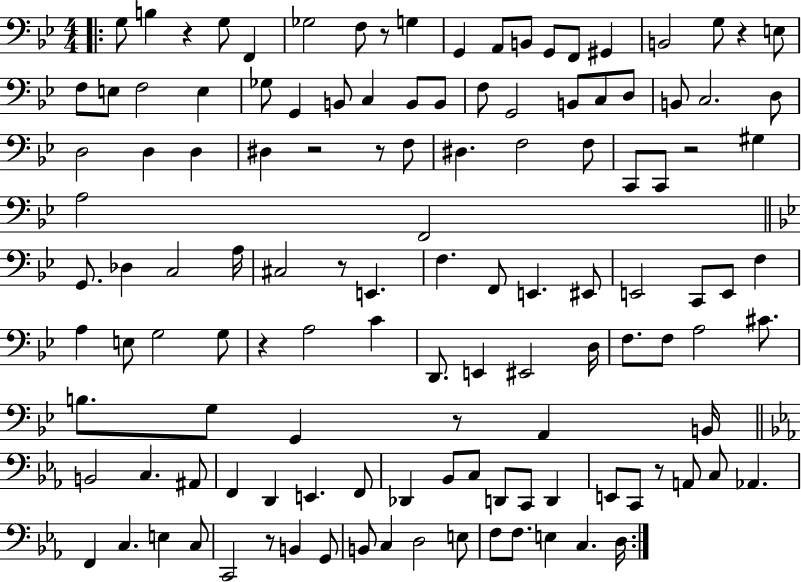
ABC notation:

X:1
T:
M:4/4
L:1/8
K:Bb clef=bass
|: G, =B,2 z2 G, F,,2 | _G,4 F, z =G,2 | G,,2 A,, =B,, G,, F,, ^G,,2 | =B,,4 G, z2 =E, |
F, =E, F,4 =E,2 | _G, =G,,2 =B,, C,2 =B,, =B,, | F, G,,4 =B,, C, D, | =B,, C,6 D, |
D,4 D,2 D,2 | ^D,2 z4 z F, | ^D,3 F,4 F, | C,, C,, z4 ^G,2 |
A,4 F,,4 ||
K:Bb clef=bass
G,,3/2 _D,2 C,4 A,/2 | ^C,4 z =E,,3 | F,3 F,, =E,,3 ^E,, | =E,,4 C,, =E,, F,2 |
A,2 =E, G,4 G, | z2 A,4 C2 | D,,3/2 =E,,2 ^E,,4 D,/2 | F,3/2 F, A,4 ^C3/2 |
=B,3/2 G, G,,2 z A,,2 =B,,/2 ||
K:Eb clef=bass
=B,,4 C,3 ^A,, | F,,2 D,,2 =E,,3 F,, | _D,,2 B,, C, =D,, C,, =D,,2 | =E,, C,, z =A,, C, _A,,3 |
F,,2 C,3 =E,2 C, | C,,4 z =B,,2 G,, | =B,, C,2 D,4 =E, | F, F,3/2 =E,2 C,3 D,/2 :|